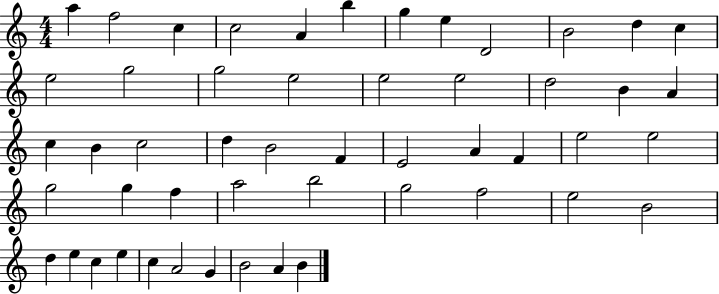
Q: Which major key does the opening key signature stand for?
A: C major